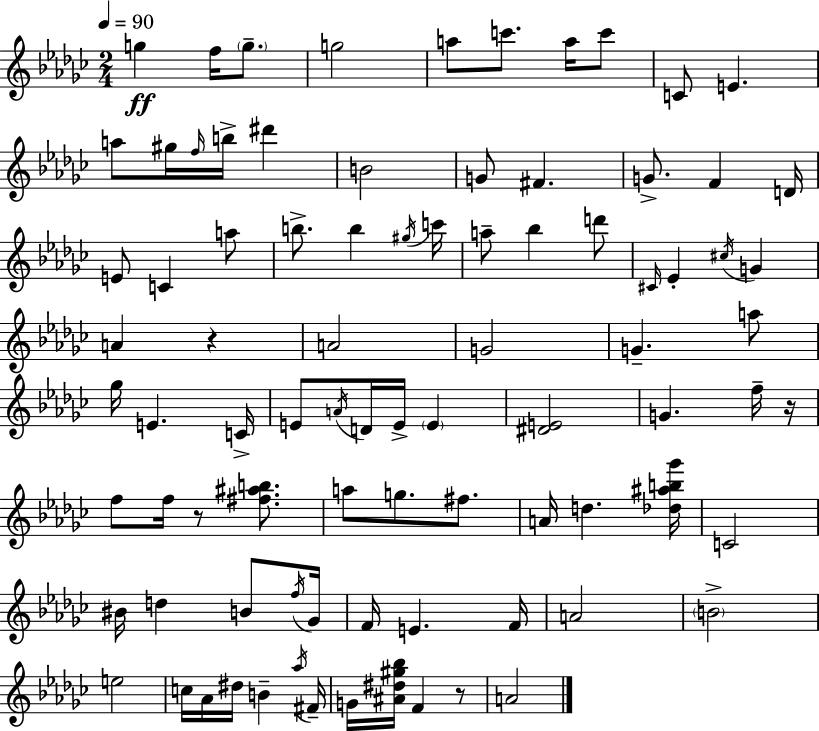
G5/q F5/s G5/e. G5/h A5/e C6/e. A5/s C6/e C4/e E4/q. A5/e G#5/s {F5/s} B5/s D#6/q B4/h G4/e F#4/q. G4/e. F4/q D4/s E4/e C4/q A5/e B5/e. B5/q {G#5/s} C6/s A5/e Bb5/q D6/e {C#4/s} Eb4/q {C#5/s} G4/q A4/q R/q A4/h G4/h G4/q. A5/e Gb5/s E4/q. C4/s E4/e {A4/s} D4/s E4/s E4/q [D#4,E4]/h G4/q. F5/s R/s F5/e F5/s R/e [F#5,A#5,B5]/e. A5/e G5/e. F#5/e. A4/s D5/q. [Db5,A#5,B5,Gb6]/s C4/h B#4/s D5/q B4/e {F5/s} Gb4/s F4/s E4/q. F4/s A4/h B4/h E5/h C5/s Ab4/s D#5/s B4/q {Ab5/s} F#4/s G4/s [A#4,D#5,G#5,Bb5]/s F4/q R/e A4/h